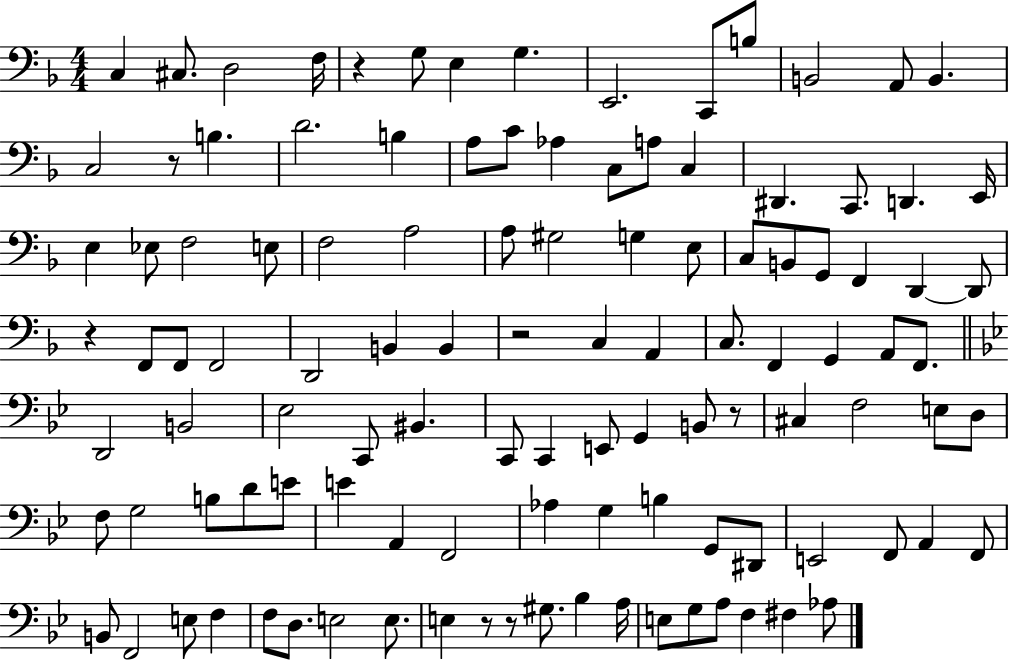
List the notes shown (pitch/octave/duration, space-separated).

C3/q C#3/e. D3/h F3/s R/q G3/e E3/q G3/q. E2/h. C2/e B3/e B2/h A2/e B2/q. C3/h R/e B3/q. D4/h. B3/q A3/e C4/e Ab3/q C3/e A3/e C3/q D#2/q. C2/e. D2/q. E2/s E3/q Eb3/e F3/h E3/e F3/h A3/h A3/e G#3/h G3/q E3/e C3/e B2/e G2/e F2/q D2/q D2/e R/q F2/e F2/e F2/h D2/h B2/q B2/q R/h C3/q A2/q C3/e. F2/q G2/q A2/e F2/e. D2/h B2/h Eb3/h C2/e B#2/q. C2/e C2/q E2/e G2/q B2/e R/e C#3/q F3/h E3/e D3/e F3/e G3/h B3/e D4/e E4/e E4/q A2/q F2/h Ab3/q G3/q B3/q G2/e D#2/e E2/h F2/e A2/q F2/e B2/e F2/h E3/e F3/q F3/e D3/e. E3/h E3/e. E3/q R/e R/e G#3/e. Bb3/q A3/s E3/e G3/e A3/e F3/q F#3/q Ab3/e